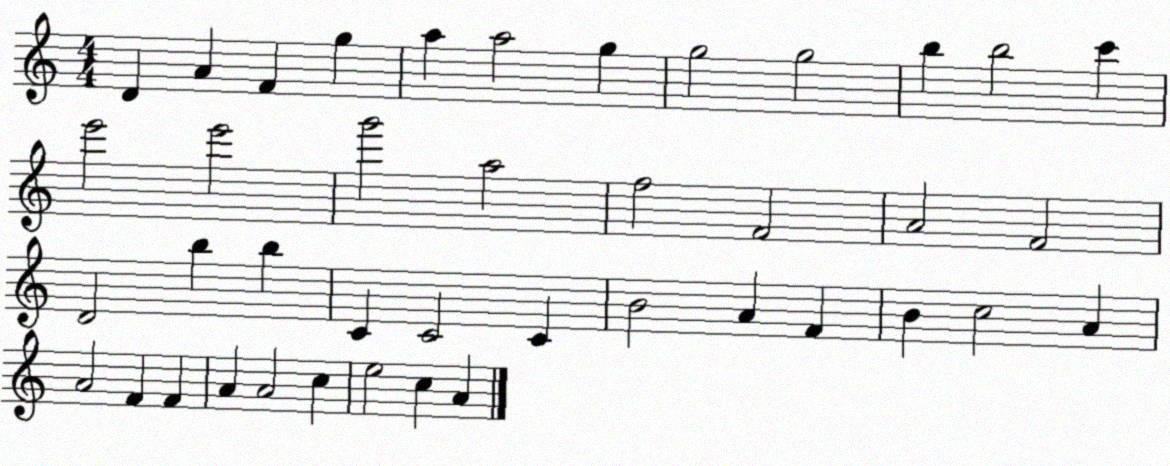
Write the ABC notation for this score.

X:1
T:
M:4/4
L:1/8
K:C
D2 A2 F2 g2 | a2 a4 g2 | g4 g4 | b2 b4 c'2 |
e'4 e'4 | g'4 a4 | f4 F4 | A4 F4 |
D4 b2 b2 | C2 C4 C2 | B4 A2 F2 | B2 c4 A2 |
A4 F2 F2 | A2 A4 c2 | e4 c2 A2 |]